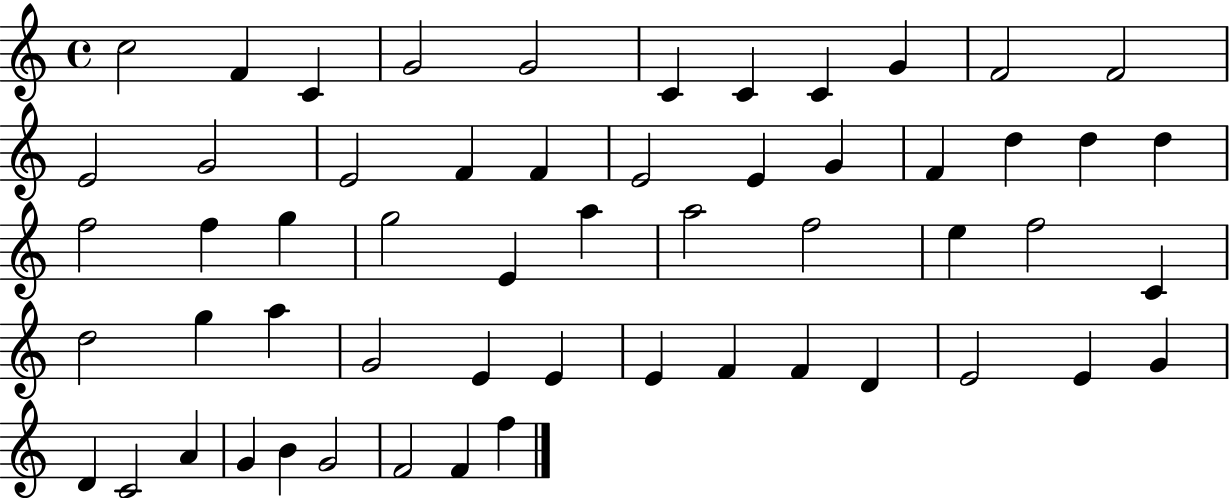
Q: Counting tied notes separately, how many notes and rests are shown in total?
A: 56